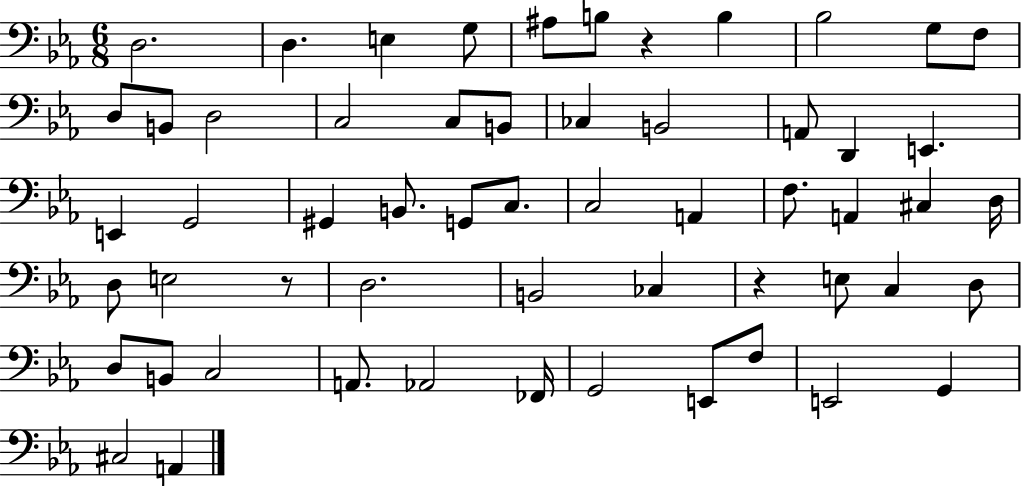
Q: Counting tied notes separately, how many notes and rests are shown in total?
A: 57